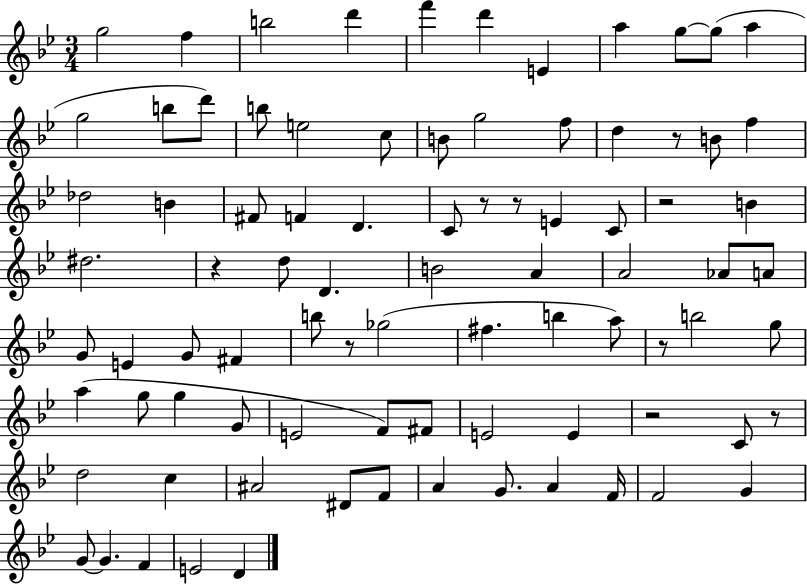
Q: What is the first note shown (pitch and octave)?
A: G5